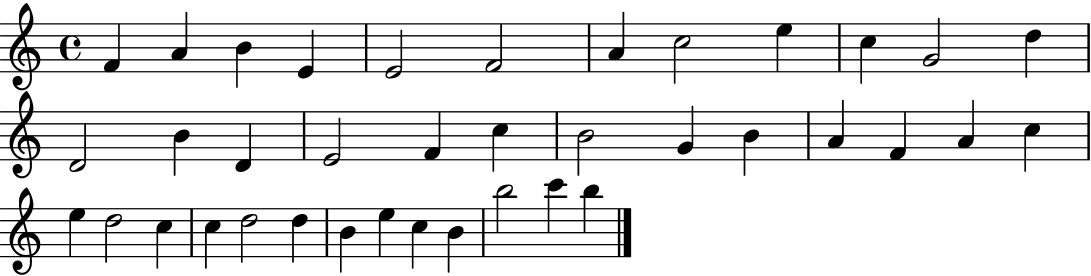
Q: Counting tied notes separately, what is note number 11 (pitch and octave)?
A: G4